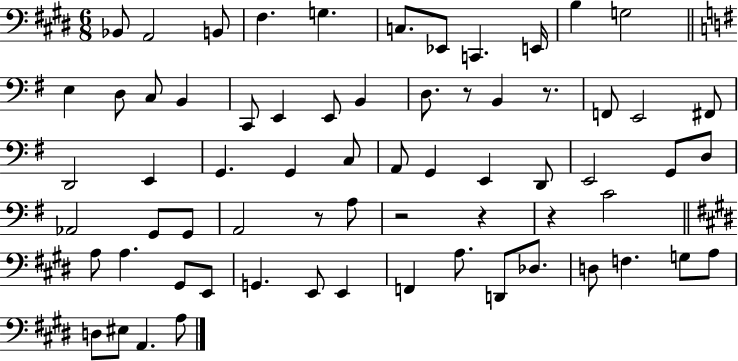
{
  \clef bass
  \numericTimeSignature
  \time 6/8
  \key e \major
  bes,8 a,2 b,8 | fis4. g4. | c8. ees,8 c,4. e,16 | b4 g2 | \break \bar "||" \break \key e \minor e4 d8 c8 b,4 | c,8 e,4 e,8 b,4 | d8. r8 b,4 r8. | f,8 e,2 fis,8 | \break d,2 e,4 | g,4. g,4 c8 | a,8 g,4 e,4 d,8 | e,2 g,8 d8 | \break aes,2 g,8 g,8 | a,2 r8 a8 | r2 r4 | r4 c'2 | \break \bar "||" \break \key e \major a8 a4. gis,8 e,8 | g,4. e,8 e,4 | f,4 a8. d,8 des8. | d8 f4. g8 a8 | \break d8 eis8 a,4. a8 | \bar "|."
}